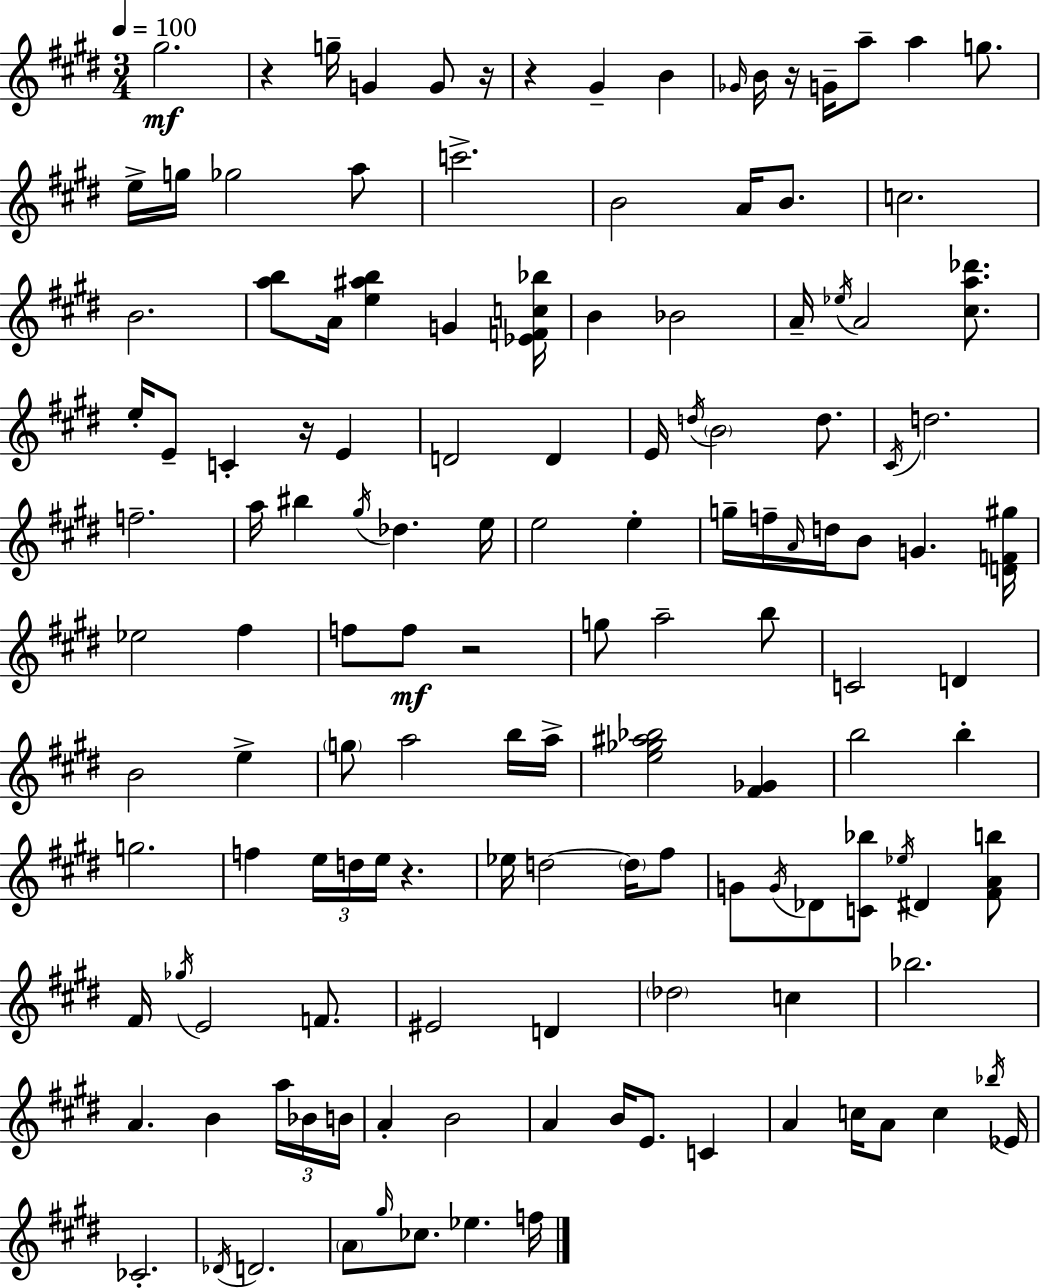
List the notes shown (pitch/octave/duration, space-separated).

G#5/h. R/q G5/s G4/q G4/e R/s R/q G#4/q B4/q {Gb4/s} B4/s R/s G4/s A5/e A5/q G5/e. E5/s G5/s Gb5/h A5/e C6/h. B4/h A4/s B4/e. C5/h. B4/h. [A5,B5]/e A4/s [E5,A#5,B5]/q G4/q [Eb4,F4,C5,Bb5]/s B4/q Bb4/h A4/s {Eb5/s} A4/h [C#5,A5,Db6]/e. E5/s E4/e C4/q R/s E4/q D4/h D4/q E4/s {D5/s} B4/h D5/e. {C#4/s} D5/h. F5/h. A5/s B#5/q {G#5/s} Db5/q. E5/s E5/h E5/q G5/s F5/s {A4/s} D5/s B4/e G4/q. [D4,F4,G#5]/s Eb5/h F#5/q F5/e F5/e R/h G5/e A5/h B5/e C4/h D4/q B4/h E5/q G5/e A5/h B5/s A5/s [E5,Gb5,A#5,Bb5]/h [F#4,Gb4]/q B5/h B5/q G5/h. F5/q 3(E5/s D5/s E5/s) R/q. Eb5/s D5/h D5/s F#5/e G4/e {G4/s} Db4/e [C4,Bb5]/e {Eb5/s} D#4/q [F#4,A4,B5]/e F#4/s {Gb5/s} E4/h F4/e. E#4/h D4/q Db5/h C5/q Bb5/h. A4/q. B4/q 3(A5/s Bb4/s B4/s) A4/q B4/h A4/q B4/s E4/e. C4/q A4/q C5/s A4/e C5/q {Bb5/s} Eb4/s Cb4/h. {Db4/s} D4/h. A4/e {G#5/s} Cb5/e. Eb5/q. F5/s